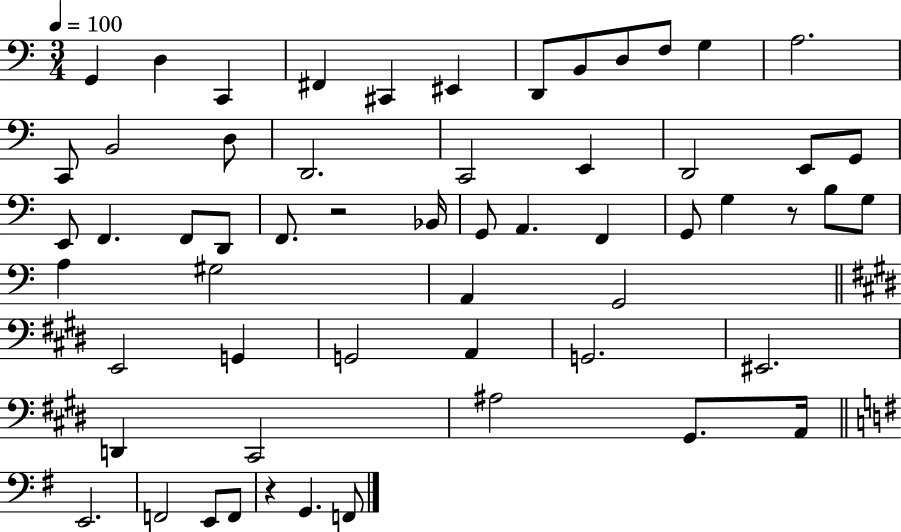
X:1
T:
M:3/4
L:1/8
Q:1/4=100
K:C clef=bass
G,,2 D,2 C,,2 | ^F,,2 ^C,,2 ^E,,2 | D,, B,, D, F, G,2 | A,6 |
C,, B,,4 D, | D,,6 | C,,4 E,,2 | D,,4 E,, G,, |
E,, F,,3 F,, D,, | F,,3/2 z4 _B,,/2 | G,, A,,3 F,,2 | G,, G,2 z B, G, |
A,2 ^G,4 | A,,2 G,,4 ||
K:E clef=bass
E,,4 =G,,2 | =G,,4 A,,2 | =G,,6 | ^E,,6 |
=D,,2 C,,4 | ^A,4 G,,3/2 =A,,/2 ||
K:Em clef=bass
E,,6 | =F,,4 E,, =F,, | z2 G,,3 =F,, |]